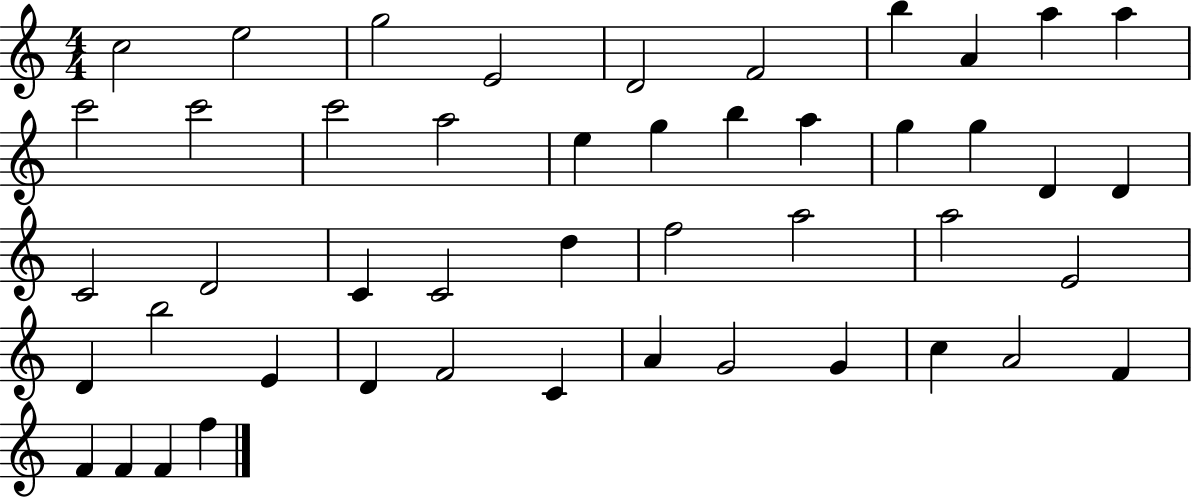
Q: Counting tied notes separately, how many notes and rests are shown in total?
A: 47